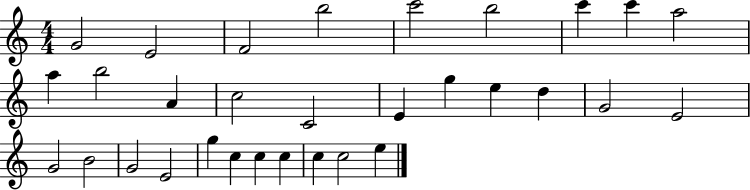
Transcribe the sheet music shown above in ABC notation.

X:1
T:
M:4/4
L:1/8
K:C
G4 E4 | F4 b4 | c'4 b4 | c'2 c'2 a4 |
a2 b4 A2 | c4 C4 | E2 g2 e2 d2 | G4 E4 |
G4 B4 | G4 E4 | g2 c2 c2 c2 | c2 c4 e2 |]